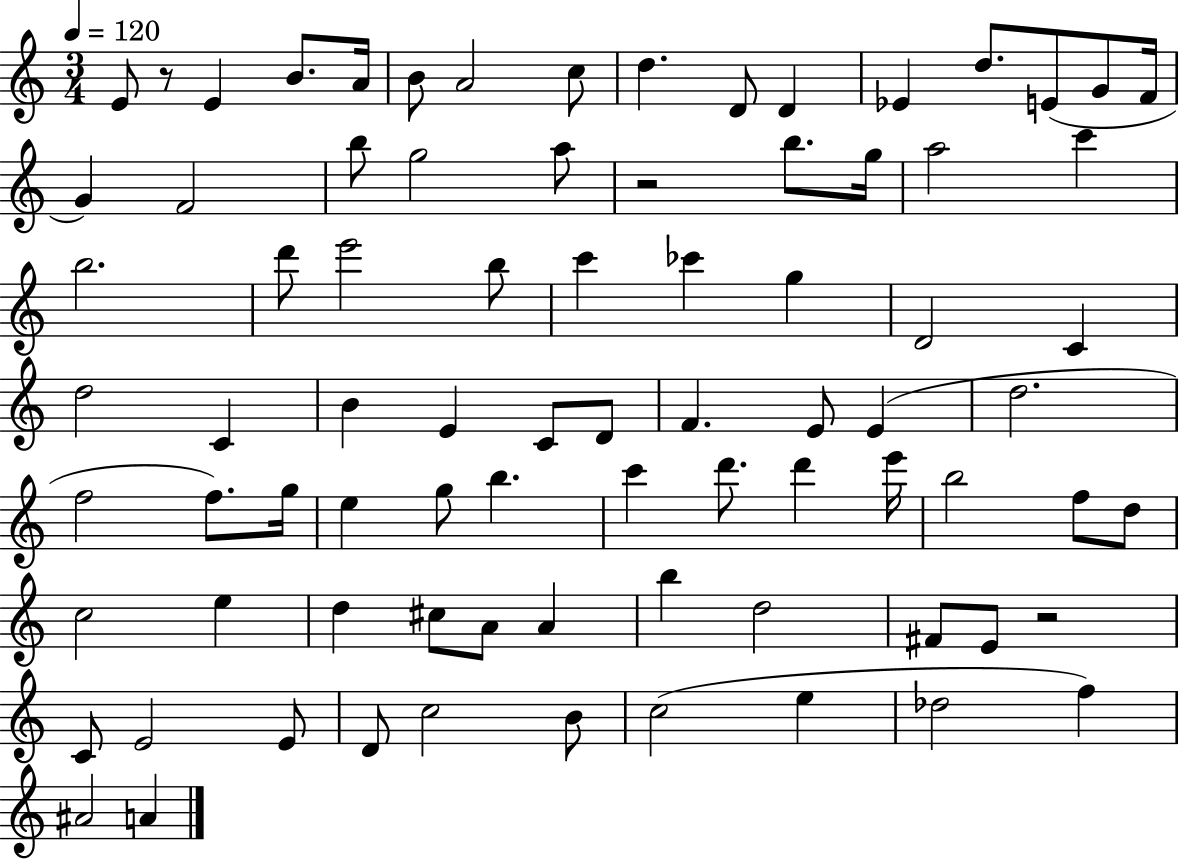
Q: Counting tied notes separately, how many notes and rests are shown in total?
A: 81